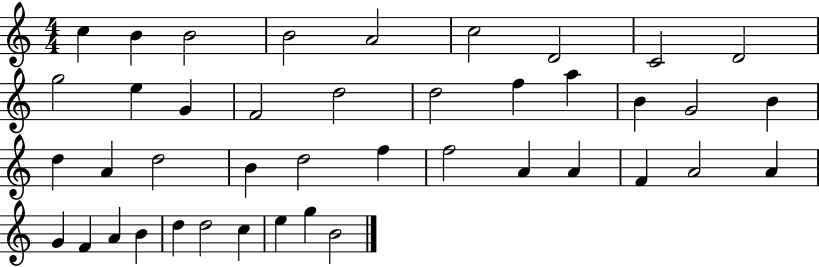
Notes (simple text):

C5/q B4/q B4/h B4/h A4/h C5/h D4/h C4/h D4/h G5/h E5/q G4/q F4/h D5/h D5/h F5/q A5/q B4/q G4/h B4/q D5/q A4/q D5/h B4/q D5/h F5/q F5/h A4/q A4/q F4/q A4/h A4/q G4/q F4/q A4/q B4/q D5/q D5/h C5/q E5/q G5/q B4/h